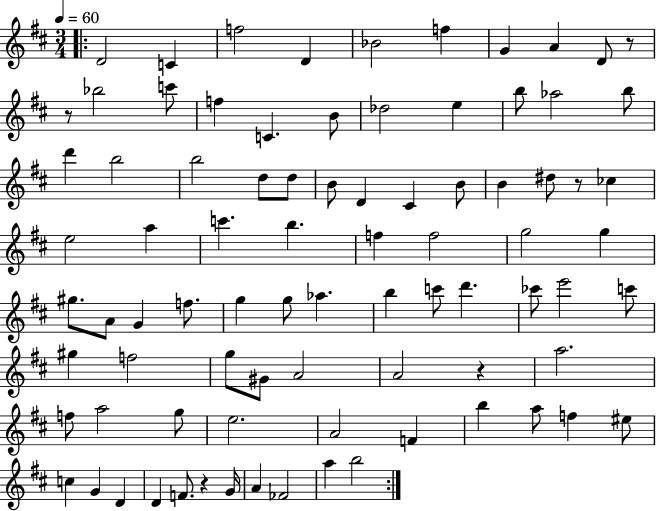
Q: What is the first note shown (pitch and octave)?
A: D4